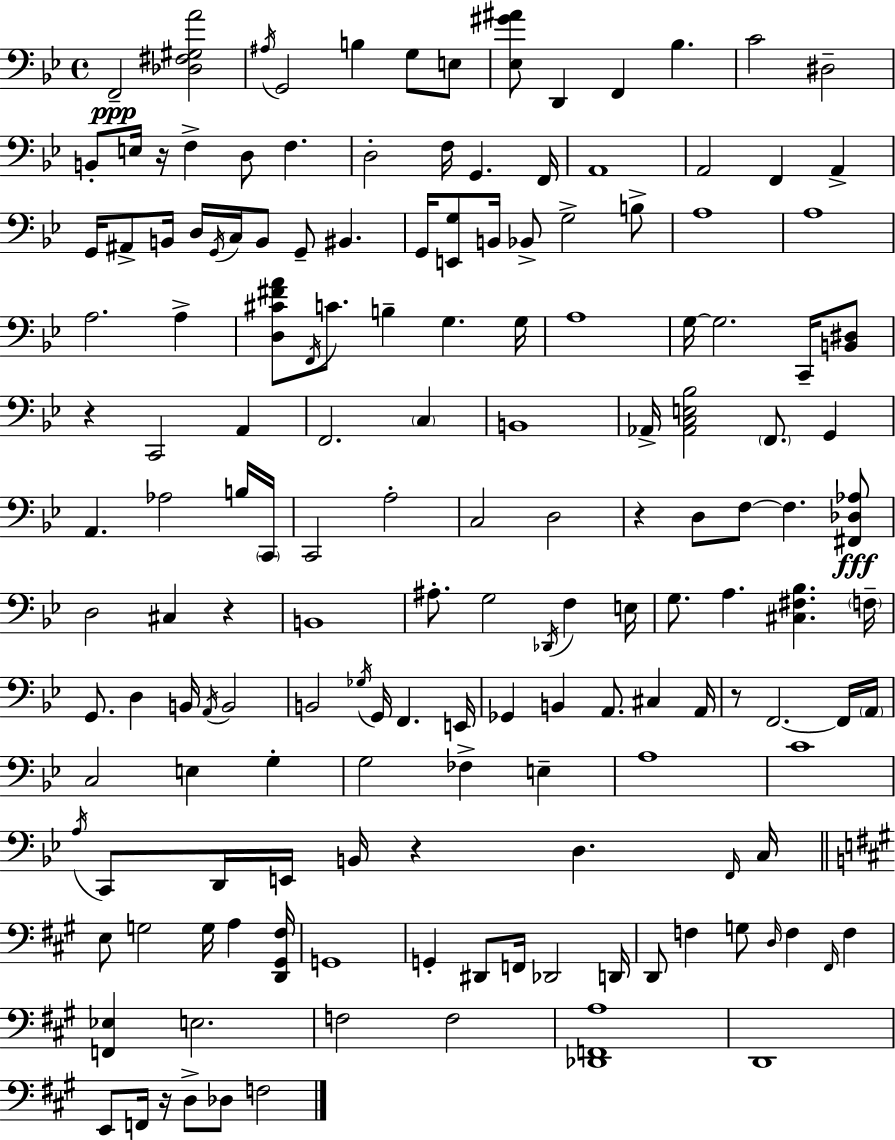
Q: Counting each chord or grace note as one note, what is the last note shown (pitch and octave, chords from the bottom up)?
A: F3